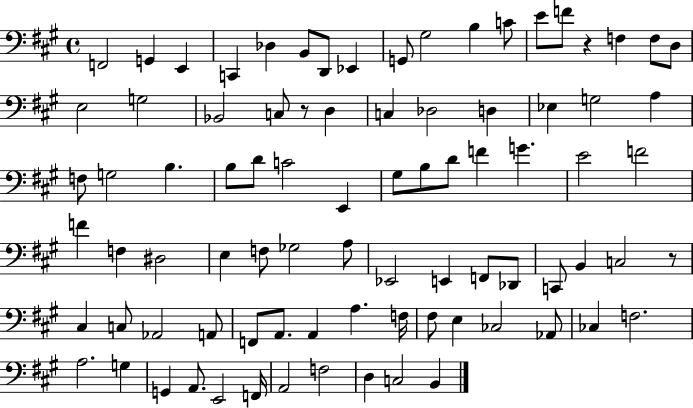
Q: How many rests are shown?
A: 3